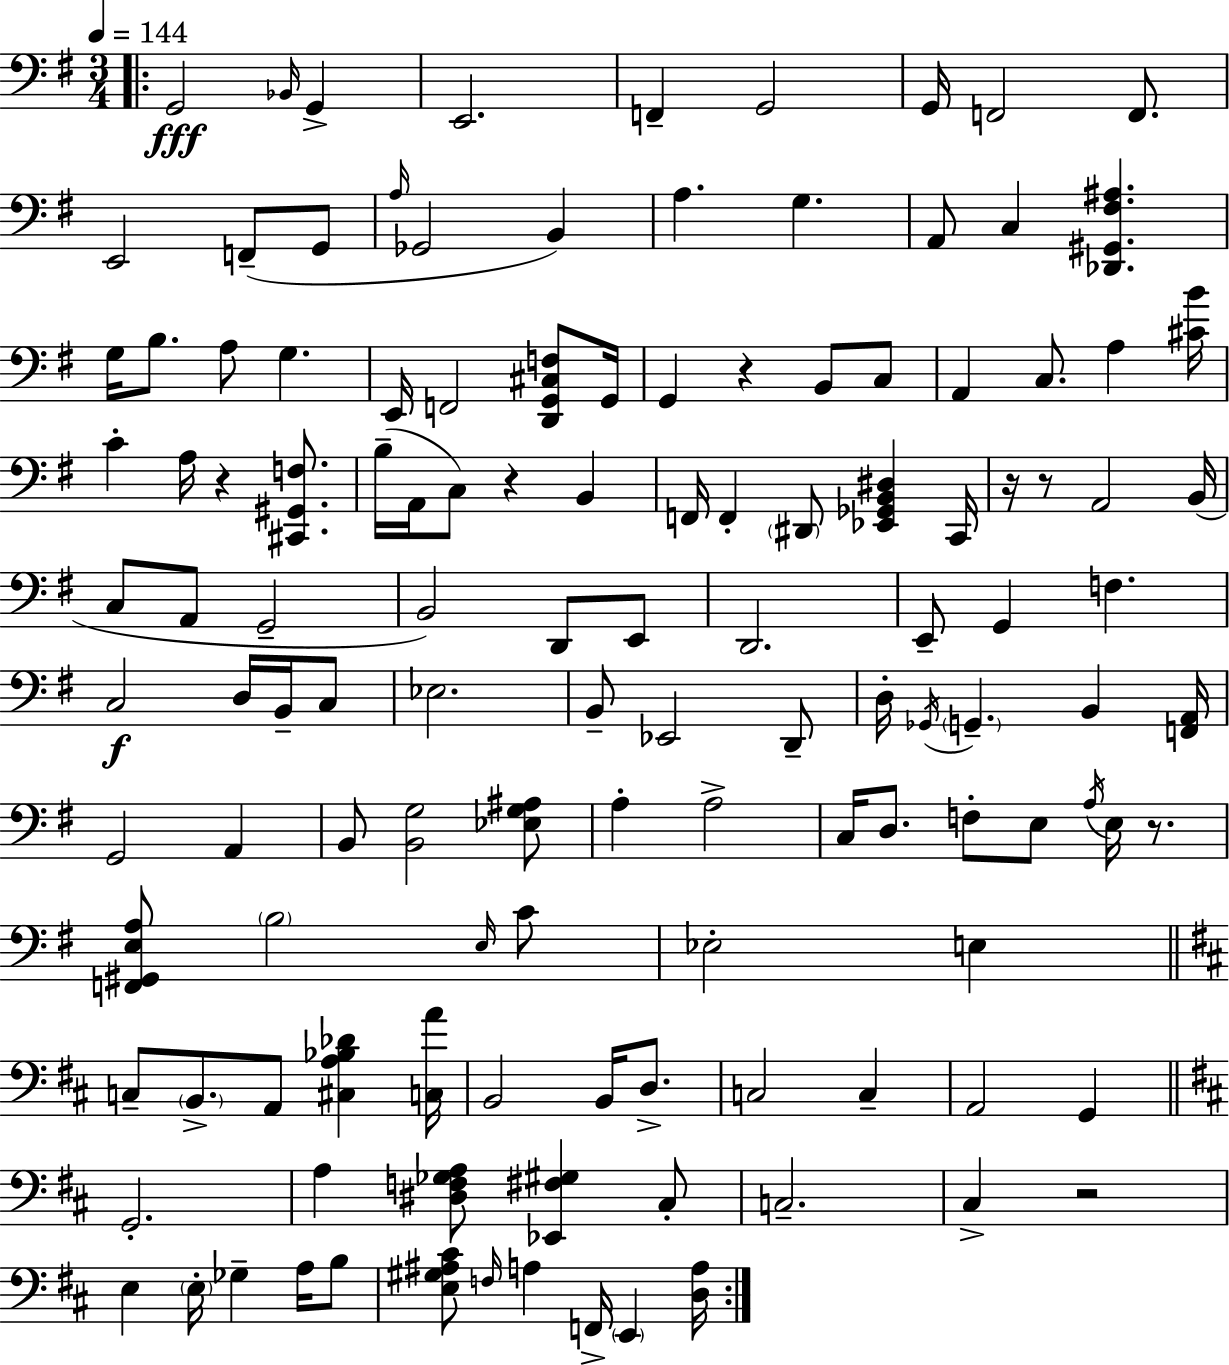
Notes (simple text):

G2/h {Bb2/s} G2/q E2/h. F2/q G2/h G2/s F2/h F2/e. E2/h F2/e G2/e {A3/s} Gb2/h B2/q A3/q. G3/q. A2/e C3/q [Db2,G#2,F#3,A#3]/q. G3/s B3/e. A3/e G3/q. E2/s F2/h [D2,G2,C#3,F3]/e G2/s G2/q R/q B2/e C3/e A2/q C3/e. A3/q [C#4,B4]/s C4/q A3/s R/q [C#2,G#2,F3]/e. B3/s A2/s C3/e R/q B2/q F2/s F2/q D#2/e [Eb2,Gb2,B2,D#3]/q C2/s R/s R/e A2/h B2/s C3/e A2/e G2/h B2/h D2/e E2/e D2/h. E2/e G2/q F3/q. C3/h D3/s B2/s C3/e Eb3/h. B2/e Eb2/h D2/e D3/s {Gb2/s} G2/q. B2/q [F2,A2]/s G2/h A2/q B2/e [B2,G3]/h [Eb3,G3,A#3]/e A3/q A3/h C3/s D3/e. F3/e E3/e {A3/s} E3/s R/e. [F2,G#2,E3,A3]/e B3/h {E3/s} C4/e Eb3/h E3/q C3/e B2/e. A2/e [C#3,A3,Bb3,Db4]/q [C3,A4]/s B2/h B2/s D3/e. C3/h C3/q A2/h G2/q G2/h. A3/q [D#3,F3,Gb3,A3]/e [Eb2,F#3,G#3]/q C#3/e C3/h. C#3/q R/h E3/q E3/s Gb3/q A3/s B3/e [E3,G#3,A#3,C#4]/e {F3/s} A3/q F2/s E2/q [D3,A3]/s